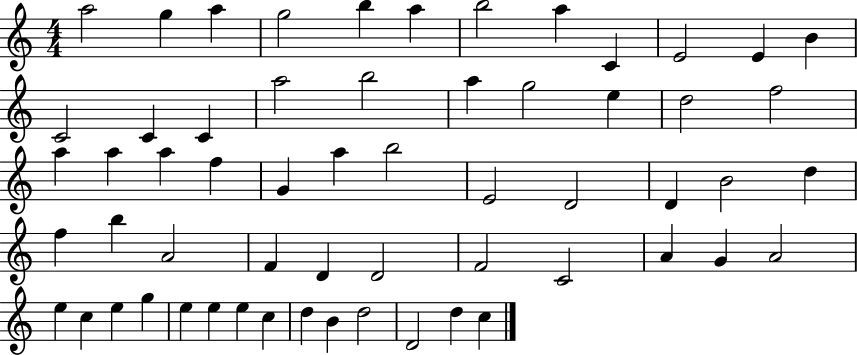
{
  \clef treble
  \numericTimeSignature
  \time 4/4
  \key c \major
  a''2 g''4 a''4 | g''2 b''4 a''4 | b''2 a''4 c'4 | e'2 e'4 b'4 | \break c'2 c'4 c'4 | a''2 b''2 | a''4 g''2 e''4 | d''2 f''2 | \break a''4 a''4 a''4 f''4 | g'4 a''4 b''2 | e'2 d'2 | d'4 b'2 d''4 | \break f''4 b''4 a'2 | f'4 d'4 d'2 | f'2 c'2 | a'4 g'4 a'2 | \break e''4 c''4 e''4 g''4 | e''4 e''4 e''4 c''4 | d''4 b'4 d''2 | d'2 d''4 c''4 | \break \bar "|."
}